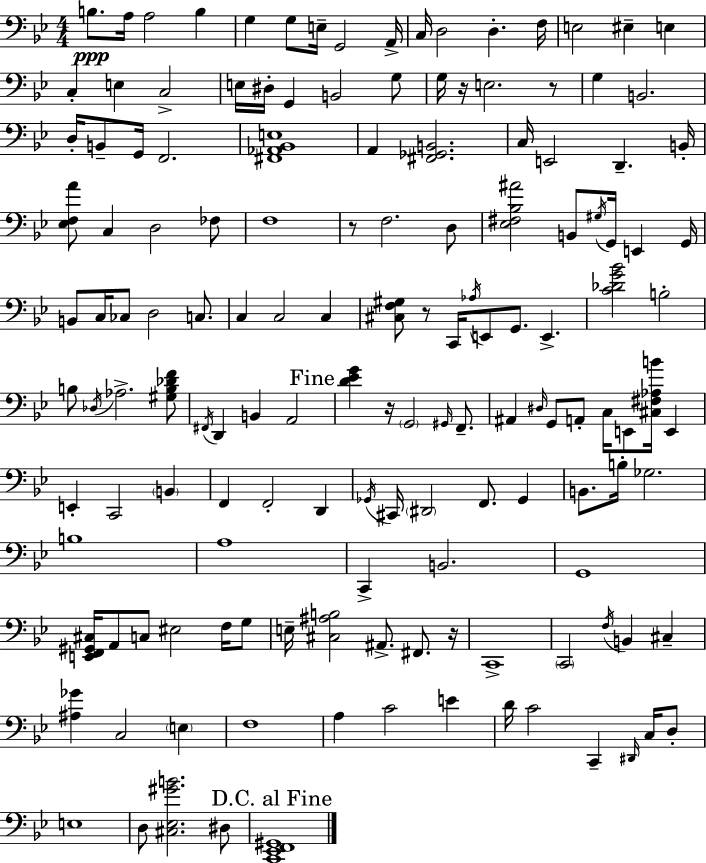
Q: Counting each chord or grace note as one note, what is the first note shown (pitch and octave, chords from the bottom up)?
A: B3